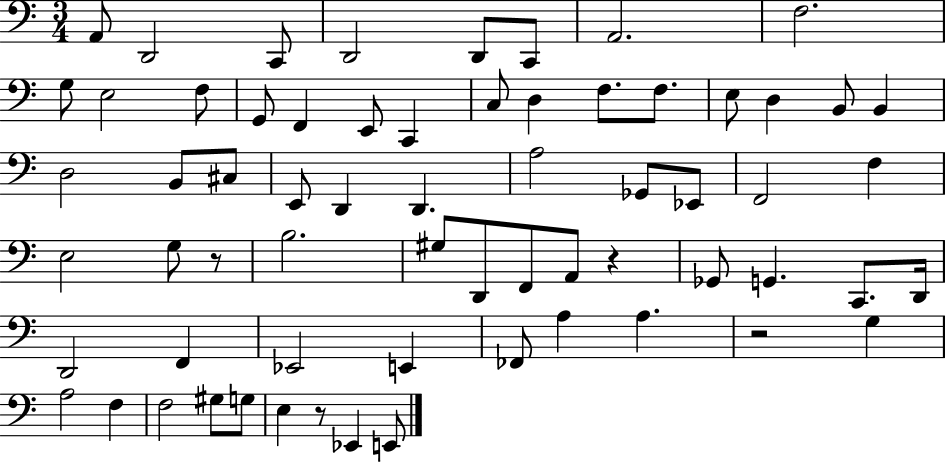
X:1
T:
M:3/4
L:1/8
K:C clef=bass
A,, D,,4 C,, | D,,4 D,, C,, | A,,6 | F,6 |
G, E,4 F, | G,, F,,2 E,, C,,2 | C, D,2 F,3/2 F,3/2 | E, D,2 B,, B,,2 |
D,4 B,, ^C, | E,, D,,2 D,,3 | A,4 _G,, _E,, | F,,4 F,2 |
E,4 G, z | B,6 | ^G, D,, F,, A,, z2 | _G,, =G,,3 C,,3/2 D,,/2 |
D,,4 F,,2 | _E,,4 =E,,2 | _F,, A,2 A,3 | z4 G,2 |
A,4 F,2 | F,4 ^G, =G, | E,2 z _E,,2 =E,, |]